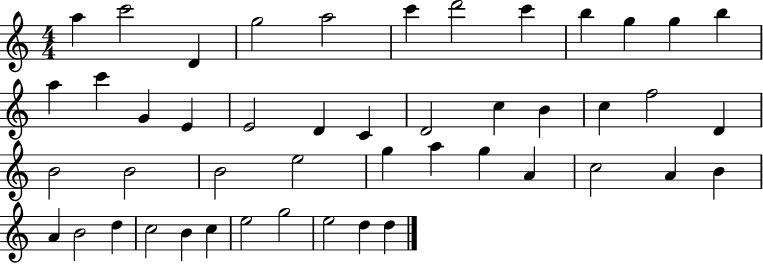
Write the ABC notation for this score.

X:1
T:
M:4/4
L:1/8
K:C
a2 c'4 D2 | g4 a4 | c'2 d'4 c'2 | b2 g2 g2 b2 |
a2 c'2 G2 E2 | E4 D2 C2 | D4 c2 B2 | c2 f4 D2 |
B4 B4 | B4 e4 | g2 a2 g2 A2 | c4 A2 B2 |
A2 B4 d2 | c4 B2 c2 | e4 g4 | e4 d2 d2 |]